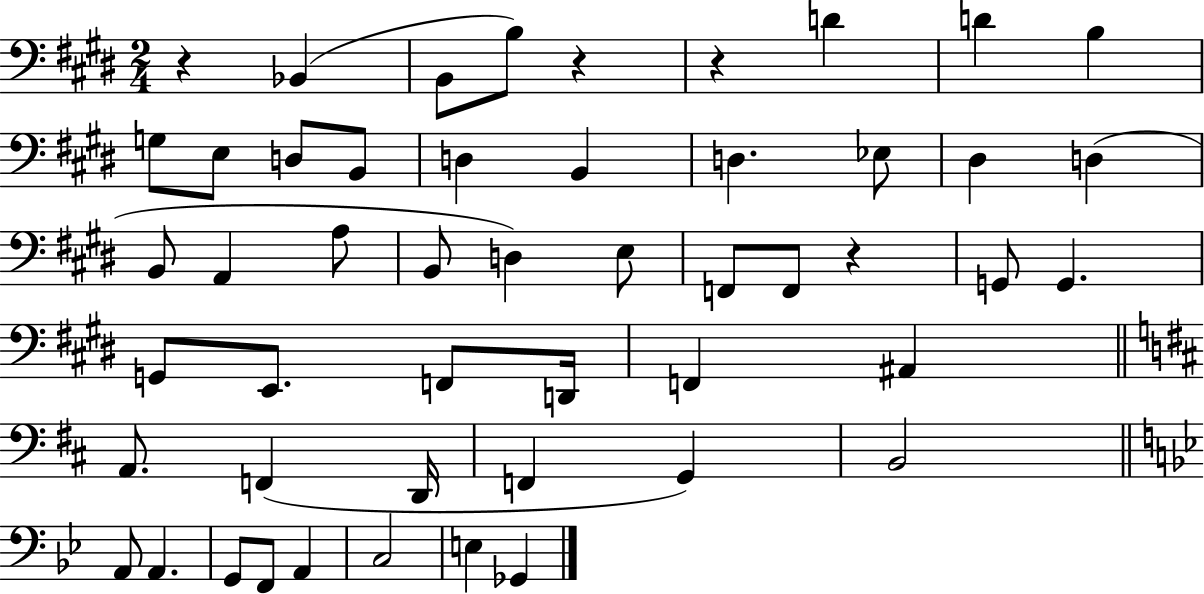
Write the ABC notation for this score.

X:1
T:
M:2/4
L:1/8
K:E clef=bass
z2 (_B,,2 | B,, B,) z2 | z2 =D2 | =D2 B,2 |
=G, E, =D, B,, | =D,2 B,,2 | =D,3 _E, | D,2 (=D,2 |
B,, A,,2 A, | B,, =D,2) E, | =F,, =F,, z2 | =G,, =G,,3 |
=G,, E,,3/2 =F,, =D,,/2 | =F,,2 ^A,,2 ||
K:D clef=bass
A,,3/2 (=F,,2 D,,/2 | =F,,2 G,,2) | B,,4 ||
K:Gm clef=bass
A,, A,,3 | G,, F,, A,,2 | C,4 | =E,2 _G,,2 |]